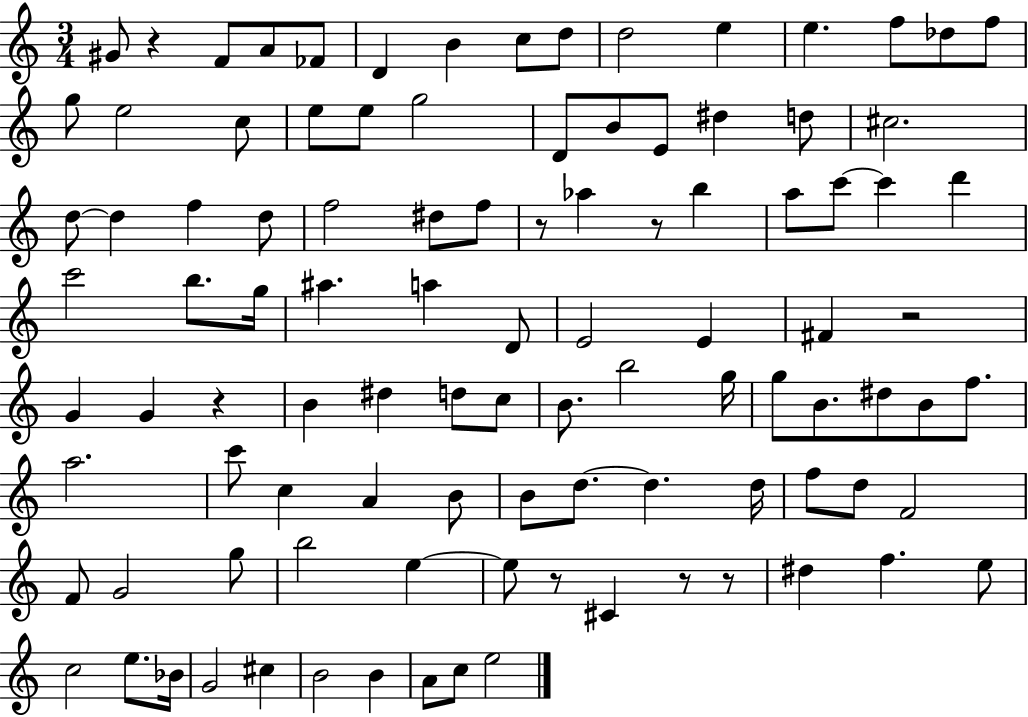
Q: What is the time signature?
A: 3/4